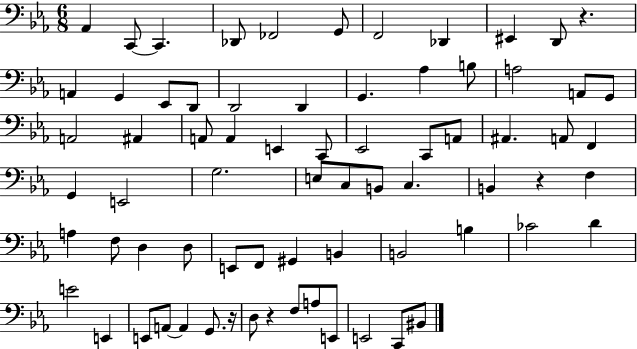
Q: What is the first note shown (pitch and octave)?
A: Ab2